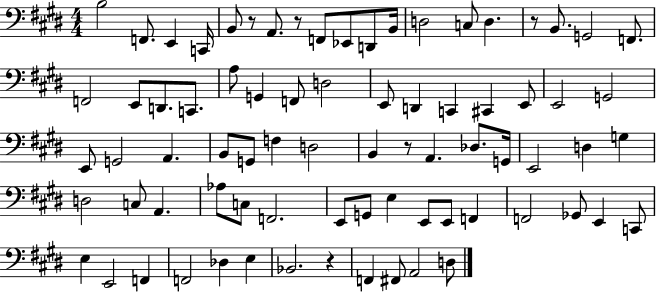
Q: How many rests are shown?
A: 5